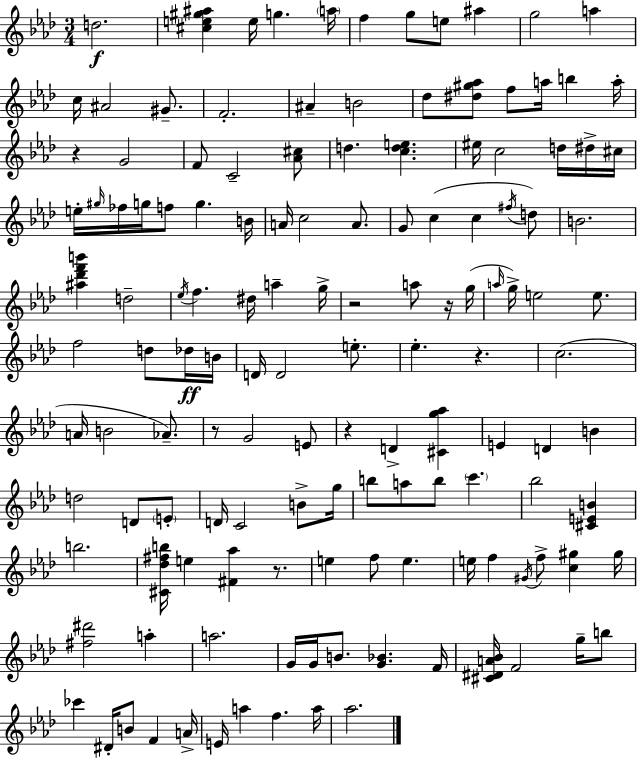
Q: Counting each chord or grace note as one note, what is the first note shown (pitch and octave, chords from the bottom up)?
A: D5